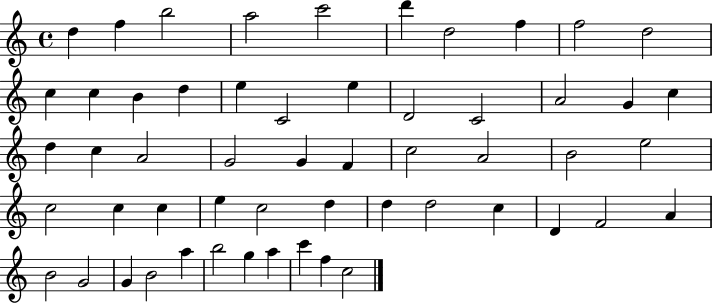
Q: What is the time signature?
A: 4/4